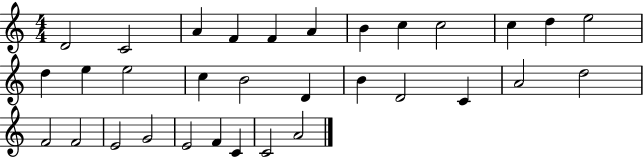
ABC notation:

X:1
T:
M:4/4
L:1/8
K:C
D4 C4 | A2 F2 F2 A2 | B2 c2 c4 | c2 d2 e4 |
d2 e2 e4 | c2 B4 D2 | B2 D4 C2 | A4 d4 |
F4 F4 | E4 G4 | E4 F2 C2 | C4 A4 |]